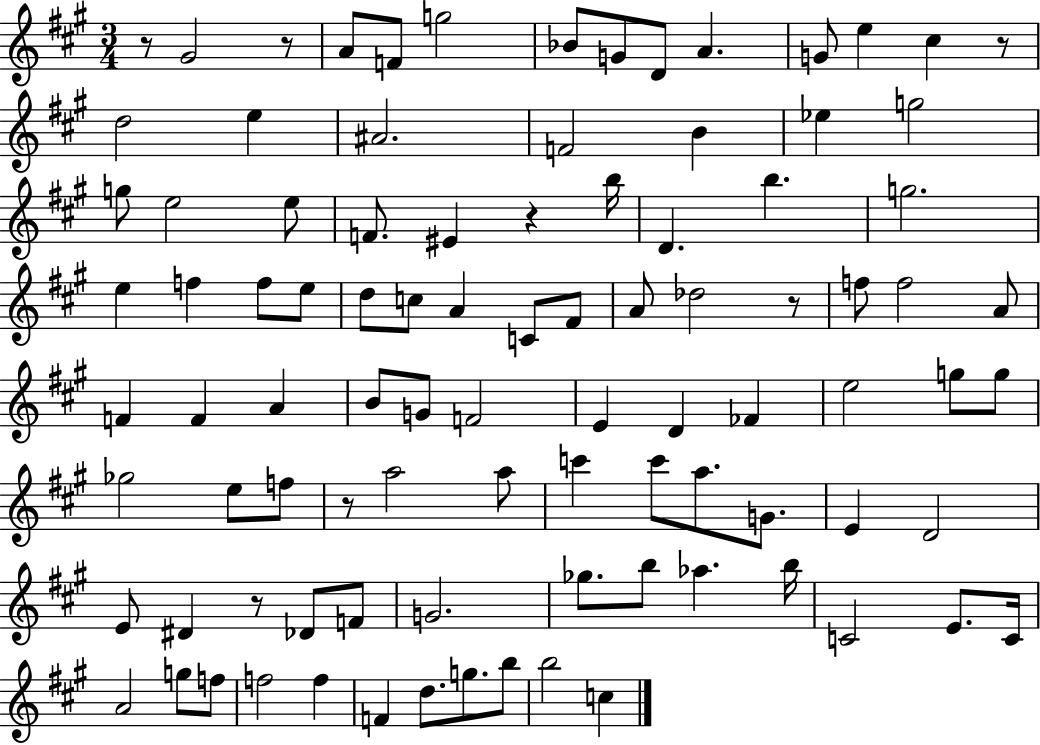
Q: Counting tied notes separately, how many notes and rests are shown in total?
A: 94